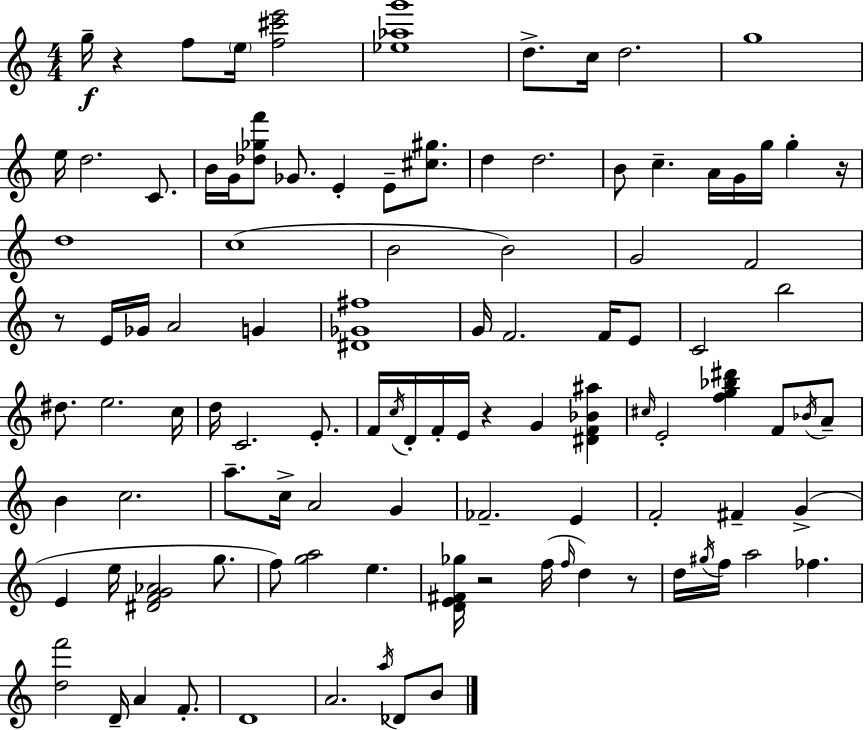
G5/s R/q F5/e E5/s [F5,C#6,E6]/h [Eb5,Ab5,G6]/w D5/e. C5/s D5/h. G5/w E5/s D5/h. C4/e. B4/s G4/s [Db5,Gb5,F6]/e Gb4/e. E4/q E4/e [C#5,G#5]/e. D5/q D5/h. B4/e C5/q. A4/s G4/s G5/s G5/q R/s D5/w C5/w B4/h B4/h G4/h F4/h R/e E4/s Gb4/s A4/h G4/q [D#4,Gb4,F#5]/w G4/s F4/h. F4/s E4/e C4/h B5/h D#5/e. E5/h. C5/s D5/s C4/h. E4/e. F4/s {C5/s} D4/s F4/s E4/s R/q G4/q [D#4,F4,Bb4,A#5]/q {C#5/s} E4/h [F5,G5,Bb5,D#6]/q F4/e {Bb4/s} A4/e B4/q C5/h. A5/e. C5/s A4/h G4/q Fb4/h. E4/q F4/h F#4/q G4/q E4/q E5/s [D#4,F4,G4,Ab4]/h G5/e. F5/e [G5,A5]/h E5/q. [D4,E4,F#4,Gb5]/s R/h F5/s {F5/s} D5/q R/e D5/s {G#5/s} F5/s A5/h Fb5/q. [D5,F6]/h D4/s A4/q F4/e. D4/w A4/h. {A5/s} Db4/e B4/e